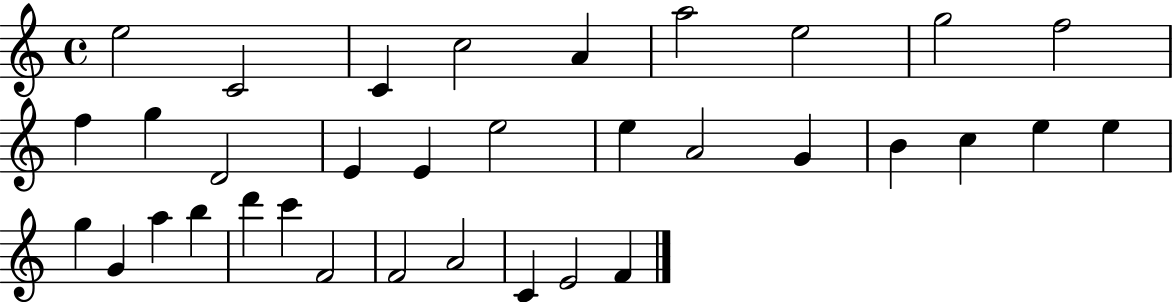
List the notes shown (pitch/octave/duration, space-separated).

E5/h C4/h C4/q C5/h A4/q A5/h E5/h G5/h F5/h F5/q G5/q D4/h E4/q E4/q E5/h E5/q A4/h G4/q B4/q C5/q E5/q E5/q G5/q G4/q A5/q B5/q D6/q C6/q F4/h F4/h A4/h C4/q E4/h F4/q